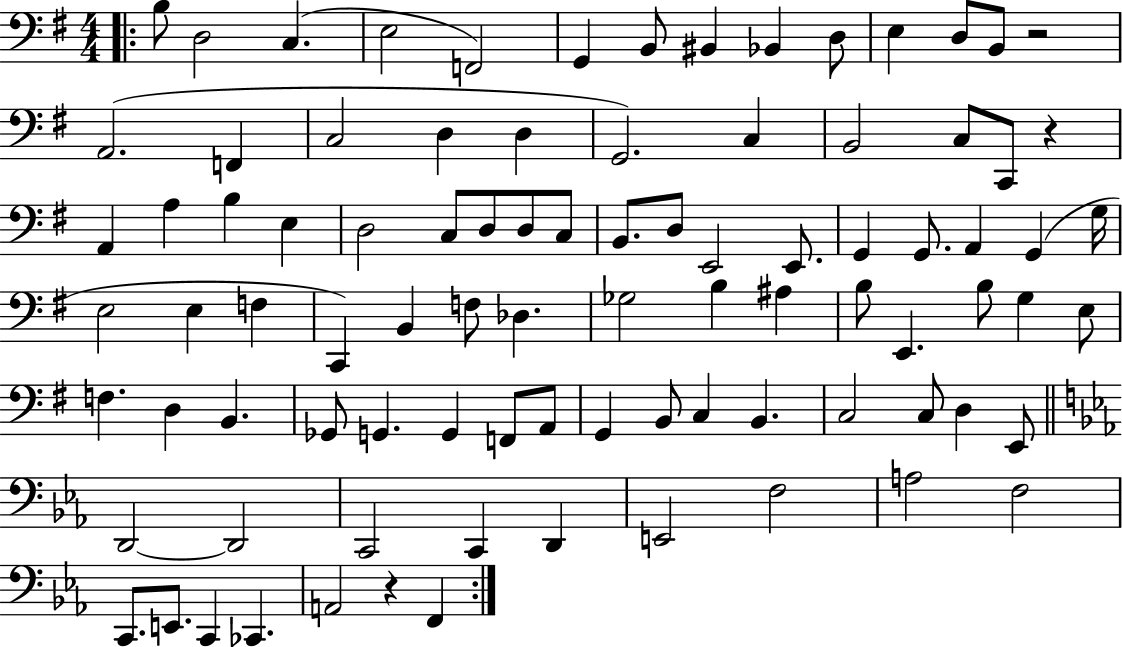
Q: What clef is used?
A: bass